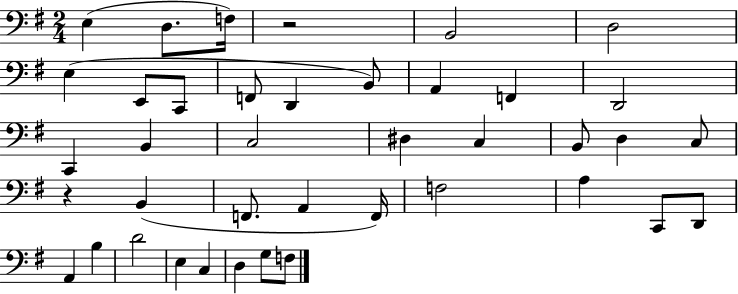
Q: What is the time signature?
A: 2/4